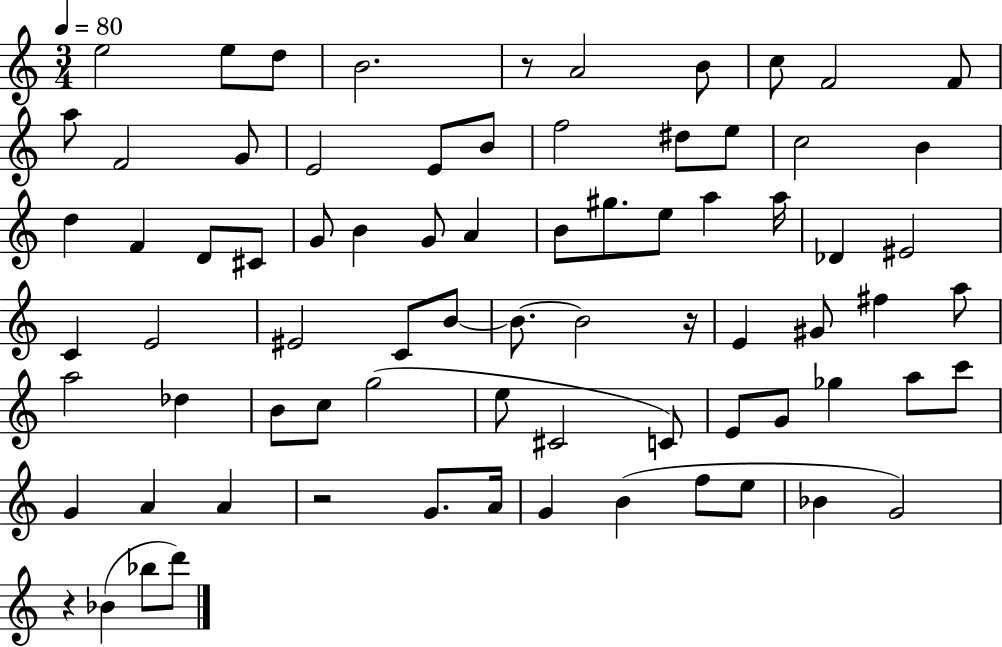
{
  \clef treble
  \numericTimeSignature
  \time 3/4
  \key c \major
  \tempo 4 = 80
  e''2 e''8 d''8 | b'2. | r8 a'2 b'8 | c''8 f'2 f'8 | \break a''8 f'2 g'8 | e'2 e'8 b'8 | f''2 dis''8 e''8 | c''2 b'4 | \break d''4 f'4 d'8 cis'8 | g'8 b'4 g'8 a'4 | b'8 gis''8. e''8 a''4 a''16 | des'4 eis'2 | \break c'4 e'2 | eis'2 c'8 b'8~ | b'8.~ b'2 r16 | e'4 gis'8 fis''4 a''8 | \break a''2 des''4 | b'8 c''8 g''2( | e''8 cis'2 c'8) | e'8 g'8 ges''4 a''8 c'''8 | \break g'4 a'4 a'4 | r2 g'8. a'16 | g'4 b'4( f''8 e''8 | bes'4 g'2) | \break r4 bes'4( bes''8 d'''8) | \bar "|."
}